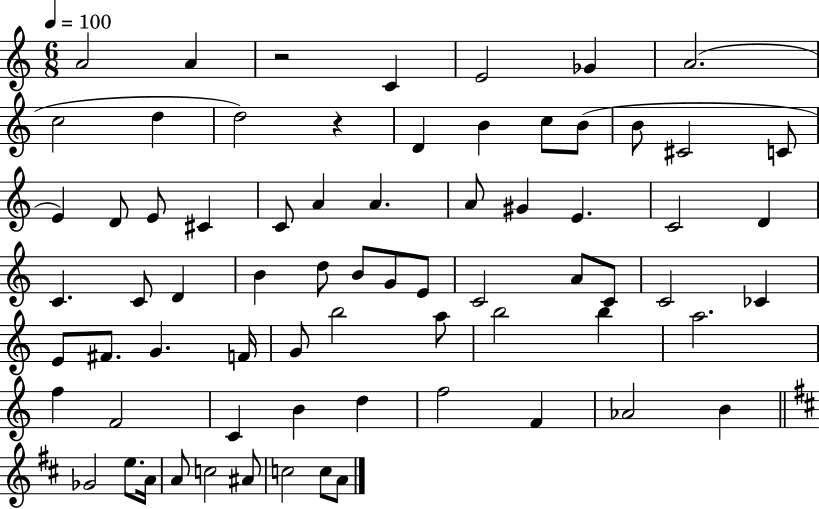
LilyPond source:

{
  \clef treble
  \numericTimeSignature
  \time 6/8
  \key c \major
  \tempo 4 = 100
  a'2 a'4 | r2 c'4 | e'2 ges'4 | a'2.( | \break c''2 d''4 | d''2) r4 | d'4 b'4 c''8 b'8( | b'8 cis'2 c'8 | \break e'4) d'8 e'8 cis'4 | c'8 a'4 a'4. | a'8 gis'4 e'4. | c'2 d'4 | \break c'4. c'8 d'4 | b'4 d''8 b'8 g'8 e'8 | c'2 a'8 c'8 | c'2 ces'4 | \break e'8 fis'8. g'4. f'16 | g'8 b''2 a''8 | b''2 b''4 | a''2. | \break f''4 f'2 | c'4 b'4 d''4 | f''2 f'4 | aes'2 b'4 | \break \bar "||" \break \key d \major ges'2 e''8. a'16 | a'8 c''2 ais'8 | c''2 c''8 a'8 | \bar "|."
}